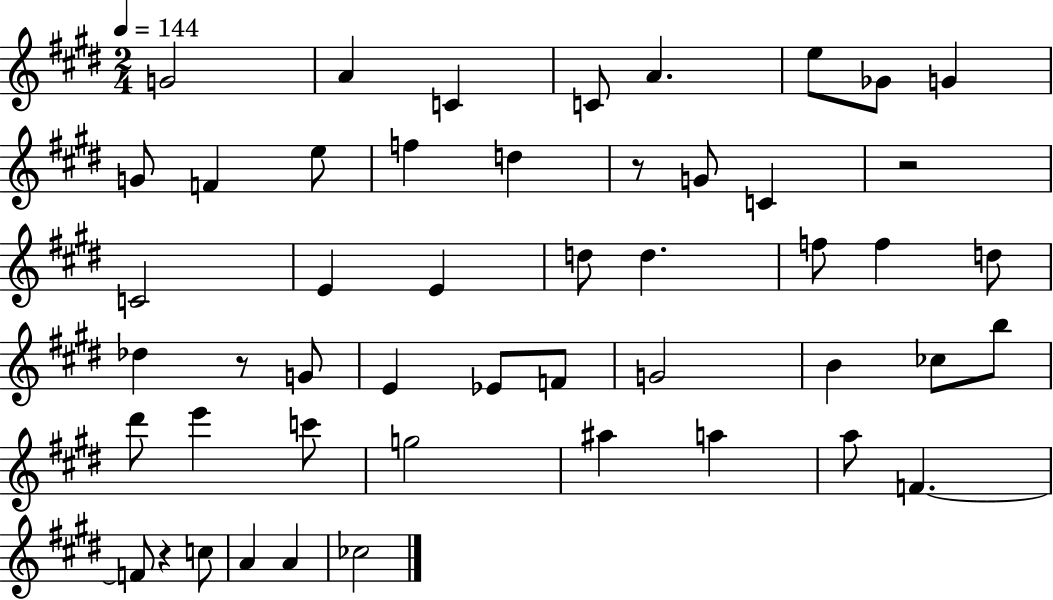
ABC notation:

X:1
T:
M:2/4
L:1/8
Q:1/4=144
K:E
=G4 | A2 =C2 | =C A3 | e _G =G2 |
=G =F2 e | =f2 =d2 | z =G =C2 | z4 |
=C4 | E2 E2 | =d =d3 | =f =f2 =d |
_d2 z =G | E2 _E =F | =G4 | B2 _c b |
d' e'2 =c' | =g4 | ^a2 =a2 | a =F3- |
=F z2 =c | A2 A2 | _c4 |]